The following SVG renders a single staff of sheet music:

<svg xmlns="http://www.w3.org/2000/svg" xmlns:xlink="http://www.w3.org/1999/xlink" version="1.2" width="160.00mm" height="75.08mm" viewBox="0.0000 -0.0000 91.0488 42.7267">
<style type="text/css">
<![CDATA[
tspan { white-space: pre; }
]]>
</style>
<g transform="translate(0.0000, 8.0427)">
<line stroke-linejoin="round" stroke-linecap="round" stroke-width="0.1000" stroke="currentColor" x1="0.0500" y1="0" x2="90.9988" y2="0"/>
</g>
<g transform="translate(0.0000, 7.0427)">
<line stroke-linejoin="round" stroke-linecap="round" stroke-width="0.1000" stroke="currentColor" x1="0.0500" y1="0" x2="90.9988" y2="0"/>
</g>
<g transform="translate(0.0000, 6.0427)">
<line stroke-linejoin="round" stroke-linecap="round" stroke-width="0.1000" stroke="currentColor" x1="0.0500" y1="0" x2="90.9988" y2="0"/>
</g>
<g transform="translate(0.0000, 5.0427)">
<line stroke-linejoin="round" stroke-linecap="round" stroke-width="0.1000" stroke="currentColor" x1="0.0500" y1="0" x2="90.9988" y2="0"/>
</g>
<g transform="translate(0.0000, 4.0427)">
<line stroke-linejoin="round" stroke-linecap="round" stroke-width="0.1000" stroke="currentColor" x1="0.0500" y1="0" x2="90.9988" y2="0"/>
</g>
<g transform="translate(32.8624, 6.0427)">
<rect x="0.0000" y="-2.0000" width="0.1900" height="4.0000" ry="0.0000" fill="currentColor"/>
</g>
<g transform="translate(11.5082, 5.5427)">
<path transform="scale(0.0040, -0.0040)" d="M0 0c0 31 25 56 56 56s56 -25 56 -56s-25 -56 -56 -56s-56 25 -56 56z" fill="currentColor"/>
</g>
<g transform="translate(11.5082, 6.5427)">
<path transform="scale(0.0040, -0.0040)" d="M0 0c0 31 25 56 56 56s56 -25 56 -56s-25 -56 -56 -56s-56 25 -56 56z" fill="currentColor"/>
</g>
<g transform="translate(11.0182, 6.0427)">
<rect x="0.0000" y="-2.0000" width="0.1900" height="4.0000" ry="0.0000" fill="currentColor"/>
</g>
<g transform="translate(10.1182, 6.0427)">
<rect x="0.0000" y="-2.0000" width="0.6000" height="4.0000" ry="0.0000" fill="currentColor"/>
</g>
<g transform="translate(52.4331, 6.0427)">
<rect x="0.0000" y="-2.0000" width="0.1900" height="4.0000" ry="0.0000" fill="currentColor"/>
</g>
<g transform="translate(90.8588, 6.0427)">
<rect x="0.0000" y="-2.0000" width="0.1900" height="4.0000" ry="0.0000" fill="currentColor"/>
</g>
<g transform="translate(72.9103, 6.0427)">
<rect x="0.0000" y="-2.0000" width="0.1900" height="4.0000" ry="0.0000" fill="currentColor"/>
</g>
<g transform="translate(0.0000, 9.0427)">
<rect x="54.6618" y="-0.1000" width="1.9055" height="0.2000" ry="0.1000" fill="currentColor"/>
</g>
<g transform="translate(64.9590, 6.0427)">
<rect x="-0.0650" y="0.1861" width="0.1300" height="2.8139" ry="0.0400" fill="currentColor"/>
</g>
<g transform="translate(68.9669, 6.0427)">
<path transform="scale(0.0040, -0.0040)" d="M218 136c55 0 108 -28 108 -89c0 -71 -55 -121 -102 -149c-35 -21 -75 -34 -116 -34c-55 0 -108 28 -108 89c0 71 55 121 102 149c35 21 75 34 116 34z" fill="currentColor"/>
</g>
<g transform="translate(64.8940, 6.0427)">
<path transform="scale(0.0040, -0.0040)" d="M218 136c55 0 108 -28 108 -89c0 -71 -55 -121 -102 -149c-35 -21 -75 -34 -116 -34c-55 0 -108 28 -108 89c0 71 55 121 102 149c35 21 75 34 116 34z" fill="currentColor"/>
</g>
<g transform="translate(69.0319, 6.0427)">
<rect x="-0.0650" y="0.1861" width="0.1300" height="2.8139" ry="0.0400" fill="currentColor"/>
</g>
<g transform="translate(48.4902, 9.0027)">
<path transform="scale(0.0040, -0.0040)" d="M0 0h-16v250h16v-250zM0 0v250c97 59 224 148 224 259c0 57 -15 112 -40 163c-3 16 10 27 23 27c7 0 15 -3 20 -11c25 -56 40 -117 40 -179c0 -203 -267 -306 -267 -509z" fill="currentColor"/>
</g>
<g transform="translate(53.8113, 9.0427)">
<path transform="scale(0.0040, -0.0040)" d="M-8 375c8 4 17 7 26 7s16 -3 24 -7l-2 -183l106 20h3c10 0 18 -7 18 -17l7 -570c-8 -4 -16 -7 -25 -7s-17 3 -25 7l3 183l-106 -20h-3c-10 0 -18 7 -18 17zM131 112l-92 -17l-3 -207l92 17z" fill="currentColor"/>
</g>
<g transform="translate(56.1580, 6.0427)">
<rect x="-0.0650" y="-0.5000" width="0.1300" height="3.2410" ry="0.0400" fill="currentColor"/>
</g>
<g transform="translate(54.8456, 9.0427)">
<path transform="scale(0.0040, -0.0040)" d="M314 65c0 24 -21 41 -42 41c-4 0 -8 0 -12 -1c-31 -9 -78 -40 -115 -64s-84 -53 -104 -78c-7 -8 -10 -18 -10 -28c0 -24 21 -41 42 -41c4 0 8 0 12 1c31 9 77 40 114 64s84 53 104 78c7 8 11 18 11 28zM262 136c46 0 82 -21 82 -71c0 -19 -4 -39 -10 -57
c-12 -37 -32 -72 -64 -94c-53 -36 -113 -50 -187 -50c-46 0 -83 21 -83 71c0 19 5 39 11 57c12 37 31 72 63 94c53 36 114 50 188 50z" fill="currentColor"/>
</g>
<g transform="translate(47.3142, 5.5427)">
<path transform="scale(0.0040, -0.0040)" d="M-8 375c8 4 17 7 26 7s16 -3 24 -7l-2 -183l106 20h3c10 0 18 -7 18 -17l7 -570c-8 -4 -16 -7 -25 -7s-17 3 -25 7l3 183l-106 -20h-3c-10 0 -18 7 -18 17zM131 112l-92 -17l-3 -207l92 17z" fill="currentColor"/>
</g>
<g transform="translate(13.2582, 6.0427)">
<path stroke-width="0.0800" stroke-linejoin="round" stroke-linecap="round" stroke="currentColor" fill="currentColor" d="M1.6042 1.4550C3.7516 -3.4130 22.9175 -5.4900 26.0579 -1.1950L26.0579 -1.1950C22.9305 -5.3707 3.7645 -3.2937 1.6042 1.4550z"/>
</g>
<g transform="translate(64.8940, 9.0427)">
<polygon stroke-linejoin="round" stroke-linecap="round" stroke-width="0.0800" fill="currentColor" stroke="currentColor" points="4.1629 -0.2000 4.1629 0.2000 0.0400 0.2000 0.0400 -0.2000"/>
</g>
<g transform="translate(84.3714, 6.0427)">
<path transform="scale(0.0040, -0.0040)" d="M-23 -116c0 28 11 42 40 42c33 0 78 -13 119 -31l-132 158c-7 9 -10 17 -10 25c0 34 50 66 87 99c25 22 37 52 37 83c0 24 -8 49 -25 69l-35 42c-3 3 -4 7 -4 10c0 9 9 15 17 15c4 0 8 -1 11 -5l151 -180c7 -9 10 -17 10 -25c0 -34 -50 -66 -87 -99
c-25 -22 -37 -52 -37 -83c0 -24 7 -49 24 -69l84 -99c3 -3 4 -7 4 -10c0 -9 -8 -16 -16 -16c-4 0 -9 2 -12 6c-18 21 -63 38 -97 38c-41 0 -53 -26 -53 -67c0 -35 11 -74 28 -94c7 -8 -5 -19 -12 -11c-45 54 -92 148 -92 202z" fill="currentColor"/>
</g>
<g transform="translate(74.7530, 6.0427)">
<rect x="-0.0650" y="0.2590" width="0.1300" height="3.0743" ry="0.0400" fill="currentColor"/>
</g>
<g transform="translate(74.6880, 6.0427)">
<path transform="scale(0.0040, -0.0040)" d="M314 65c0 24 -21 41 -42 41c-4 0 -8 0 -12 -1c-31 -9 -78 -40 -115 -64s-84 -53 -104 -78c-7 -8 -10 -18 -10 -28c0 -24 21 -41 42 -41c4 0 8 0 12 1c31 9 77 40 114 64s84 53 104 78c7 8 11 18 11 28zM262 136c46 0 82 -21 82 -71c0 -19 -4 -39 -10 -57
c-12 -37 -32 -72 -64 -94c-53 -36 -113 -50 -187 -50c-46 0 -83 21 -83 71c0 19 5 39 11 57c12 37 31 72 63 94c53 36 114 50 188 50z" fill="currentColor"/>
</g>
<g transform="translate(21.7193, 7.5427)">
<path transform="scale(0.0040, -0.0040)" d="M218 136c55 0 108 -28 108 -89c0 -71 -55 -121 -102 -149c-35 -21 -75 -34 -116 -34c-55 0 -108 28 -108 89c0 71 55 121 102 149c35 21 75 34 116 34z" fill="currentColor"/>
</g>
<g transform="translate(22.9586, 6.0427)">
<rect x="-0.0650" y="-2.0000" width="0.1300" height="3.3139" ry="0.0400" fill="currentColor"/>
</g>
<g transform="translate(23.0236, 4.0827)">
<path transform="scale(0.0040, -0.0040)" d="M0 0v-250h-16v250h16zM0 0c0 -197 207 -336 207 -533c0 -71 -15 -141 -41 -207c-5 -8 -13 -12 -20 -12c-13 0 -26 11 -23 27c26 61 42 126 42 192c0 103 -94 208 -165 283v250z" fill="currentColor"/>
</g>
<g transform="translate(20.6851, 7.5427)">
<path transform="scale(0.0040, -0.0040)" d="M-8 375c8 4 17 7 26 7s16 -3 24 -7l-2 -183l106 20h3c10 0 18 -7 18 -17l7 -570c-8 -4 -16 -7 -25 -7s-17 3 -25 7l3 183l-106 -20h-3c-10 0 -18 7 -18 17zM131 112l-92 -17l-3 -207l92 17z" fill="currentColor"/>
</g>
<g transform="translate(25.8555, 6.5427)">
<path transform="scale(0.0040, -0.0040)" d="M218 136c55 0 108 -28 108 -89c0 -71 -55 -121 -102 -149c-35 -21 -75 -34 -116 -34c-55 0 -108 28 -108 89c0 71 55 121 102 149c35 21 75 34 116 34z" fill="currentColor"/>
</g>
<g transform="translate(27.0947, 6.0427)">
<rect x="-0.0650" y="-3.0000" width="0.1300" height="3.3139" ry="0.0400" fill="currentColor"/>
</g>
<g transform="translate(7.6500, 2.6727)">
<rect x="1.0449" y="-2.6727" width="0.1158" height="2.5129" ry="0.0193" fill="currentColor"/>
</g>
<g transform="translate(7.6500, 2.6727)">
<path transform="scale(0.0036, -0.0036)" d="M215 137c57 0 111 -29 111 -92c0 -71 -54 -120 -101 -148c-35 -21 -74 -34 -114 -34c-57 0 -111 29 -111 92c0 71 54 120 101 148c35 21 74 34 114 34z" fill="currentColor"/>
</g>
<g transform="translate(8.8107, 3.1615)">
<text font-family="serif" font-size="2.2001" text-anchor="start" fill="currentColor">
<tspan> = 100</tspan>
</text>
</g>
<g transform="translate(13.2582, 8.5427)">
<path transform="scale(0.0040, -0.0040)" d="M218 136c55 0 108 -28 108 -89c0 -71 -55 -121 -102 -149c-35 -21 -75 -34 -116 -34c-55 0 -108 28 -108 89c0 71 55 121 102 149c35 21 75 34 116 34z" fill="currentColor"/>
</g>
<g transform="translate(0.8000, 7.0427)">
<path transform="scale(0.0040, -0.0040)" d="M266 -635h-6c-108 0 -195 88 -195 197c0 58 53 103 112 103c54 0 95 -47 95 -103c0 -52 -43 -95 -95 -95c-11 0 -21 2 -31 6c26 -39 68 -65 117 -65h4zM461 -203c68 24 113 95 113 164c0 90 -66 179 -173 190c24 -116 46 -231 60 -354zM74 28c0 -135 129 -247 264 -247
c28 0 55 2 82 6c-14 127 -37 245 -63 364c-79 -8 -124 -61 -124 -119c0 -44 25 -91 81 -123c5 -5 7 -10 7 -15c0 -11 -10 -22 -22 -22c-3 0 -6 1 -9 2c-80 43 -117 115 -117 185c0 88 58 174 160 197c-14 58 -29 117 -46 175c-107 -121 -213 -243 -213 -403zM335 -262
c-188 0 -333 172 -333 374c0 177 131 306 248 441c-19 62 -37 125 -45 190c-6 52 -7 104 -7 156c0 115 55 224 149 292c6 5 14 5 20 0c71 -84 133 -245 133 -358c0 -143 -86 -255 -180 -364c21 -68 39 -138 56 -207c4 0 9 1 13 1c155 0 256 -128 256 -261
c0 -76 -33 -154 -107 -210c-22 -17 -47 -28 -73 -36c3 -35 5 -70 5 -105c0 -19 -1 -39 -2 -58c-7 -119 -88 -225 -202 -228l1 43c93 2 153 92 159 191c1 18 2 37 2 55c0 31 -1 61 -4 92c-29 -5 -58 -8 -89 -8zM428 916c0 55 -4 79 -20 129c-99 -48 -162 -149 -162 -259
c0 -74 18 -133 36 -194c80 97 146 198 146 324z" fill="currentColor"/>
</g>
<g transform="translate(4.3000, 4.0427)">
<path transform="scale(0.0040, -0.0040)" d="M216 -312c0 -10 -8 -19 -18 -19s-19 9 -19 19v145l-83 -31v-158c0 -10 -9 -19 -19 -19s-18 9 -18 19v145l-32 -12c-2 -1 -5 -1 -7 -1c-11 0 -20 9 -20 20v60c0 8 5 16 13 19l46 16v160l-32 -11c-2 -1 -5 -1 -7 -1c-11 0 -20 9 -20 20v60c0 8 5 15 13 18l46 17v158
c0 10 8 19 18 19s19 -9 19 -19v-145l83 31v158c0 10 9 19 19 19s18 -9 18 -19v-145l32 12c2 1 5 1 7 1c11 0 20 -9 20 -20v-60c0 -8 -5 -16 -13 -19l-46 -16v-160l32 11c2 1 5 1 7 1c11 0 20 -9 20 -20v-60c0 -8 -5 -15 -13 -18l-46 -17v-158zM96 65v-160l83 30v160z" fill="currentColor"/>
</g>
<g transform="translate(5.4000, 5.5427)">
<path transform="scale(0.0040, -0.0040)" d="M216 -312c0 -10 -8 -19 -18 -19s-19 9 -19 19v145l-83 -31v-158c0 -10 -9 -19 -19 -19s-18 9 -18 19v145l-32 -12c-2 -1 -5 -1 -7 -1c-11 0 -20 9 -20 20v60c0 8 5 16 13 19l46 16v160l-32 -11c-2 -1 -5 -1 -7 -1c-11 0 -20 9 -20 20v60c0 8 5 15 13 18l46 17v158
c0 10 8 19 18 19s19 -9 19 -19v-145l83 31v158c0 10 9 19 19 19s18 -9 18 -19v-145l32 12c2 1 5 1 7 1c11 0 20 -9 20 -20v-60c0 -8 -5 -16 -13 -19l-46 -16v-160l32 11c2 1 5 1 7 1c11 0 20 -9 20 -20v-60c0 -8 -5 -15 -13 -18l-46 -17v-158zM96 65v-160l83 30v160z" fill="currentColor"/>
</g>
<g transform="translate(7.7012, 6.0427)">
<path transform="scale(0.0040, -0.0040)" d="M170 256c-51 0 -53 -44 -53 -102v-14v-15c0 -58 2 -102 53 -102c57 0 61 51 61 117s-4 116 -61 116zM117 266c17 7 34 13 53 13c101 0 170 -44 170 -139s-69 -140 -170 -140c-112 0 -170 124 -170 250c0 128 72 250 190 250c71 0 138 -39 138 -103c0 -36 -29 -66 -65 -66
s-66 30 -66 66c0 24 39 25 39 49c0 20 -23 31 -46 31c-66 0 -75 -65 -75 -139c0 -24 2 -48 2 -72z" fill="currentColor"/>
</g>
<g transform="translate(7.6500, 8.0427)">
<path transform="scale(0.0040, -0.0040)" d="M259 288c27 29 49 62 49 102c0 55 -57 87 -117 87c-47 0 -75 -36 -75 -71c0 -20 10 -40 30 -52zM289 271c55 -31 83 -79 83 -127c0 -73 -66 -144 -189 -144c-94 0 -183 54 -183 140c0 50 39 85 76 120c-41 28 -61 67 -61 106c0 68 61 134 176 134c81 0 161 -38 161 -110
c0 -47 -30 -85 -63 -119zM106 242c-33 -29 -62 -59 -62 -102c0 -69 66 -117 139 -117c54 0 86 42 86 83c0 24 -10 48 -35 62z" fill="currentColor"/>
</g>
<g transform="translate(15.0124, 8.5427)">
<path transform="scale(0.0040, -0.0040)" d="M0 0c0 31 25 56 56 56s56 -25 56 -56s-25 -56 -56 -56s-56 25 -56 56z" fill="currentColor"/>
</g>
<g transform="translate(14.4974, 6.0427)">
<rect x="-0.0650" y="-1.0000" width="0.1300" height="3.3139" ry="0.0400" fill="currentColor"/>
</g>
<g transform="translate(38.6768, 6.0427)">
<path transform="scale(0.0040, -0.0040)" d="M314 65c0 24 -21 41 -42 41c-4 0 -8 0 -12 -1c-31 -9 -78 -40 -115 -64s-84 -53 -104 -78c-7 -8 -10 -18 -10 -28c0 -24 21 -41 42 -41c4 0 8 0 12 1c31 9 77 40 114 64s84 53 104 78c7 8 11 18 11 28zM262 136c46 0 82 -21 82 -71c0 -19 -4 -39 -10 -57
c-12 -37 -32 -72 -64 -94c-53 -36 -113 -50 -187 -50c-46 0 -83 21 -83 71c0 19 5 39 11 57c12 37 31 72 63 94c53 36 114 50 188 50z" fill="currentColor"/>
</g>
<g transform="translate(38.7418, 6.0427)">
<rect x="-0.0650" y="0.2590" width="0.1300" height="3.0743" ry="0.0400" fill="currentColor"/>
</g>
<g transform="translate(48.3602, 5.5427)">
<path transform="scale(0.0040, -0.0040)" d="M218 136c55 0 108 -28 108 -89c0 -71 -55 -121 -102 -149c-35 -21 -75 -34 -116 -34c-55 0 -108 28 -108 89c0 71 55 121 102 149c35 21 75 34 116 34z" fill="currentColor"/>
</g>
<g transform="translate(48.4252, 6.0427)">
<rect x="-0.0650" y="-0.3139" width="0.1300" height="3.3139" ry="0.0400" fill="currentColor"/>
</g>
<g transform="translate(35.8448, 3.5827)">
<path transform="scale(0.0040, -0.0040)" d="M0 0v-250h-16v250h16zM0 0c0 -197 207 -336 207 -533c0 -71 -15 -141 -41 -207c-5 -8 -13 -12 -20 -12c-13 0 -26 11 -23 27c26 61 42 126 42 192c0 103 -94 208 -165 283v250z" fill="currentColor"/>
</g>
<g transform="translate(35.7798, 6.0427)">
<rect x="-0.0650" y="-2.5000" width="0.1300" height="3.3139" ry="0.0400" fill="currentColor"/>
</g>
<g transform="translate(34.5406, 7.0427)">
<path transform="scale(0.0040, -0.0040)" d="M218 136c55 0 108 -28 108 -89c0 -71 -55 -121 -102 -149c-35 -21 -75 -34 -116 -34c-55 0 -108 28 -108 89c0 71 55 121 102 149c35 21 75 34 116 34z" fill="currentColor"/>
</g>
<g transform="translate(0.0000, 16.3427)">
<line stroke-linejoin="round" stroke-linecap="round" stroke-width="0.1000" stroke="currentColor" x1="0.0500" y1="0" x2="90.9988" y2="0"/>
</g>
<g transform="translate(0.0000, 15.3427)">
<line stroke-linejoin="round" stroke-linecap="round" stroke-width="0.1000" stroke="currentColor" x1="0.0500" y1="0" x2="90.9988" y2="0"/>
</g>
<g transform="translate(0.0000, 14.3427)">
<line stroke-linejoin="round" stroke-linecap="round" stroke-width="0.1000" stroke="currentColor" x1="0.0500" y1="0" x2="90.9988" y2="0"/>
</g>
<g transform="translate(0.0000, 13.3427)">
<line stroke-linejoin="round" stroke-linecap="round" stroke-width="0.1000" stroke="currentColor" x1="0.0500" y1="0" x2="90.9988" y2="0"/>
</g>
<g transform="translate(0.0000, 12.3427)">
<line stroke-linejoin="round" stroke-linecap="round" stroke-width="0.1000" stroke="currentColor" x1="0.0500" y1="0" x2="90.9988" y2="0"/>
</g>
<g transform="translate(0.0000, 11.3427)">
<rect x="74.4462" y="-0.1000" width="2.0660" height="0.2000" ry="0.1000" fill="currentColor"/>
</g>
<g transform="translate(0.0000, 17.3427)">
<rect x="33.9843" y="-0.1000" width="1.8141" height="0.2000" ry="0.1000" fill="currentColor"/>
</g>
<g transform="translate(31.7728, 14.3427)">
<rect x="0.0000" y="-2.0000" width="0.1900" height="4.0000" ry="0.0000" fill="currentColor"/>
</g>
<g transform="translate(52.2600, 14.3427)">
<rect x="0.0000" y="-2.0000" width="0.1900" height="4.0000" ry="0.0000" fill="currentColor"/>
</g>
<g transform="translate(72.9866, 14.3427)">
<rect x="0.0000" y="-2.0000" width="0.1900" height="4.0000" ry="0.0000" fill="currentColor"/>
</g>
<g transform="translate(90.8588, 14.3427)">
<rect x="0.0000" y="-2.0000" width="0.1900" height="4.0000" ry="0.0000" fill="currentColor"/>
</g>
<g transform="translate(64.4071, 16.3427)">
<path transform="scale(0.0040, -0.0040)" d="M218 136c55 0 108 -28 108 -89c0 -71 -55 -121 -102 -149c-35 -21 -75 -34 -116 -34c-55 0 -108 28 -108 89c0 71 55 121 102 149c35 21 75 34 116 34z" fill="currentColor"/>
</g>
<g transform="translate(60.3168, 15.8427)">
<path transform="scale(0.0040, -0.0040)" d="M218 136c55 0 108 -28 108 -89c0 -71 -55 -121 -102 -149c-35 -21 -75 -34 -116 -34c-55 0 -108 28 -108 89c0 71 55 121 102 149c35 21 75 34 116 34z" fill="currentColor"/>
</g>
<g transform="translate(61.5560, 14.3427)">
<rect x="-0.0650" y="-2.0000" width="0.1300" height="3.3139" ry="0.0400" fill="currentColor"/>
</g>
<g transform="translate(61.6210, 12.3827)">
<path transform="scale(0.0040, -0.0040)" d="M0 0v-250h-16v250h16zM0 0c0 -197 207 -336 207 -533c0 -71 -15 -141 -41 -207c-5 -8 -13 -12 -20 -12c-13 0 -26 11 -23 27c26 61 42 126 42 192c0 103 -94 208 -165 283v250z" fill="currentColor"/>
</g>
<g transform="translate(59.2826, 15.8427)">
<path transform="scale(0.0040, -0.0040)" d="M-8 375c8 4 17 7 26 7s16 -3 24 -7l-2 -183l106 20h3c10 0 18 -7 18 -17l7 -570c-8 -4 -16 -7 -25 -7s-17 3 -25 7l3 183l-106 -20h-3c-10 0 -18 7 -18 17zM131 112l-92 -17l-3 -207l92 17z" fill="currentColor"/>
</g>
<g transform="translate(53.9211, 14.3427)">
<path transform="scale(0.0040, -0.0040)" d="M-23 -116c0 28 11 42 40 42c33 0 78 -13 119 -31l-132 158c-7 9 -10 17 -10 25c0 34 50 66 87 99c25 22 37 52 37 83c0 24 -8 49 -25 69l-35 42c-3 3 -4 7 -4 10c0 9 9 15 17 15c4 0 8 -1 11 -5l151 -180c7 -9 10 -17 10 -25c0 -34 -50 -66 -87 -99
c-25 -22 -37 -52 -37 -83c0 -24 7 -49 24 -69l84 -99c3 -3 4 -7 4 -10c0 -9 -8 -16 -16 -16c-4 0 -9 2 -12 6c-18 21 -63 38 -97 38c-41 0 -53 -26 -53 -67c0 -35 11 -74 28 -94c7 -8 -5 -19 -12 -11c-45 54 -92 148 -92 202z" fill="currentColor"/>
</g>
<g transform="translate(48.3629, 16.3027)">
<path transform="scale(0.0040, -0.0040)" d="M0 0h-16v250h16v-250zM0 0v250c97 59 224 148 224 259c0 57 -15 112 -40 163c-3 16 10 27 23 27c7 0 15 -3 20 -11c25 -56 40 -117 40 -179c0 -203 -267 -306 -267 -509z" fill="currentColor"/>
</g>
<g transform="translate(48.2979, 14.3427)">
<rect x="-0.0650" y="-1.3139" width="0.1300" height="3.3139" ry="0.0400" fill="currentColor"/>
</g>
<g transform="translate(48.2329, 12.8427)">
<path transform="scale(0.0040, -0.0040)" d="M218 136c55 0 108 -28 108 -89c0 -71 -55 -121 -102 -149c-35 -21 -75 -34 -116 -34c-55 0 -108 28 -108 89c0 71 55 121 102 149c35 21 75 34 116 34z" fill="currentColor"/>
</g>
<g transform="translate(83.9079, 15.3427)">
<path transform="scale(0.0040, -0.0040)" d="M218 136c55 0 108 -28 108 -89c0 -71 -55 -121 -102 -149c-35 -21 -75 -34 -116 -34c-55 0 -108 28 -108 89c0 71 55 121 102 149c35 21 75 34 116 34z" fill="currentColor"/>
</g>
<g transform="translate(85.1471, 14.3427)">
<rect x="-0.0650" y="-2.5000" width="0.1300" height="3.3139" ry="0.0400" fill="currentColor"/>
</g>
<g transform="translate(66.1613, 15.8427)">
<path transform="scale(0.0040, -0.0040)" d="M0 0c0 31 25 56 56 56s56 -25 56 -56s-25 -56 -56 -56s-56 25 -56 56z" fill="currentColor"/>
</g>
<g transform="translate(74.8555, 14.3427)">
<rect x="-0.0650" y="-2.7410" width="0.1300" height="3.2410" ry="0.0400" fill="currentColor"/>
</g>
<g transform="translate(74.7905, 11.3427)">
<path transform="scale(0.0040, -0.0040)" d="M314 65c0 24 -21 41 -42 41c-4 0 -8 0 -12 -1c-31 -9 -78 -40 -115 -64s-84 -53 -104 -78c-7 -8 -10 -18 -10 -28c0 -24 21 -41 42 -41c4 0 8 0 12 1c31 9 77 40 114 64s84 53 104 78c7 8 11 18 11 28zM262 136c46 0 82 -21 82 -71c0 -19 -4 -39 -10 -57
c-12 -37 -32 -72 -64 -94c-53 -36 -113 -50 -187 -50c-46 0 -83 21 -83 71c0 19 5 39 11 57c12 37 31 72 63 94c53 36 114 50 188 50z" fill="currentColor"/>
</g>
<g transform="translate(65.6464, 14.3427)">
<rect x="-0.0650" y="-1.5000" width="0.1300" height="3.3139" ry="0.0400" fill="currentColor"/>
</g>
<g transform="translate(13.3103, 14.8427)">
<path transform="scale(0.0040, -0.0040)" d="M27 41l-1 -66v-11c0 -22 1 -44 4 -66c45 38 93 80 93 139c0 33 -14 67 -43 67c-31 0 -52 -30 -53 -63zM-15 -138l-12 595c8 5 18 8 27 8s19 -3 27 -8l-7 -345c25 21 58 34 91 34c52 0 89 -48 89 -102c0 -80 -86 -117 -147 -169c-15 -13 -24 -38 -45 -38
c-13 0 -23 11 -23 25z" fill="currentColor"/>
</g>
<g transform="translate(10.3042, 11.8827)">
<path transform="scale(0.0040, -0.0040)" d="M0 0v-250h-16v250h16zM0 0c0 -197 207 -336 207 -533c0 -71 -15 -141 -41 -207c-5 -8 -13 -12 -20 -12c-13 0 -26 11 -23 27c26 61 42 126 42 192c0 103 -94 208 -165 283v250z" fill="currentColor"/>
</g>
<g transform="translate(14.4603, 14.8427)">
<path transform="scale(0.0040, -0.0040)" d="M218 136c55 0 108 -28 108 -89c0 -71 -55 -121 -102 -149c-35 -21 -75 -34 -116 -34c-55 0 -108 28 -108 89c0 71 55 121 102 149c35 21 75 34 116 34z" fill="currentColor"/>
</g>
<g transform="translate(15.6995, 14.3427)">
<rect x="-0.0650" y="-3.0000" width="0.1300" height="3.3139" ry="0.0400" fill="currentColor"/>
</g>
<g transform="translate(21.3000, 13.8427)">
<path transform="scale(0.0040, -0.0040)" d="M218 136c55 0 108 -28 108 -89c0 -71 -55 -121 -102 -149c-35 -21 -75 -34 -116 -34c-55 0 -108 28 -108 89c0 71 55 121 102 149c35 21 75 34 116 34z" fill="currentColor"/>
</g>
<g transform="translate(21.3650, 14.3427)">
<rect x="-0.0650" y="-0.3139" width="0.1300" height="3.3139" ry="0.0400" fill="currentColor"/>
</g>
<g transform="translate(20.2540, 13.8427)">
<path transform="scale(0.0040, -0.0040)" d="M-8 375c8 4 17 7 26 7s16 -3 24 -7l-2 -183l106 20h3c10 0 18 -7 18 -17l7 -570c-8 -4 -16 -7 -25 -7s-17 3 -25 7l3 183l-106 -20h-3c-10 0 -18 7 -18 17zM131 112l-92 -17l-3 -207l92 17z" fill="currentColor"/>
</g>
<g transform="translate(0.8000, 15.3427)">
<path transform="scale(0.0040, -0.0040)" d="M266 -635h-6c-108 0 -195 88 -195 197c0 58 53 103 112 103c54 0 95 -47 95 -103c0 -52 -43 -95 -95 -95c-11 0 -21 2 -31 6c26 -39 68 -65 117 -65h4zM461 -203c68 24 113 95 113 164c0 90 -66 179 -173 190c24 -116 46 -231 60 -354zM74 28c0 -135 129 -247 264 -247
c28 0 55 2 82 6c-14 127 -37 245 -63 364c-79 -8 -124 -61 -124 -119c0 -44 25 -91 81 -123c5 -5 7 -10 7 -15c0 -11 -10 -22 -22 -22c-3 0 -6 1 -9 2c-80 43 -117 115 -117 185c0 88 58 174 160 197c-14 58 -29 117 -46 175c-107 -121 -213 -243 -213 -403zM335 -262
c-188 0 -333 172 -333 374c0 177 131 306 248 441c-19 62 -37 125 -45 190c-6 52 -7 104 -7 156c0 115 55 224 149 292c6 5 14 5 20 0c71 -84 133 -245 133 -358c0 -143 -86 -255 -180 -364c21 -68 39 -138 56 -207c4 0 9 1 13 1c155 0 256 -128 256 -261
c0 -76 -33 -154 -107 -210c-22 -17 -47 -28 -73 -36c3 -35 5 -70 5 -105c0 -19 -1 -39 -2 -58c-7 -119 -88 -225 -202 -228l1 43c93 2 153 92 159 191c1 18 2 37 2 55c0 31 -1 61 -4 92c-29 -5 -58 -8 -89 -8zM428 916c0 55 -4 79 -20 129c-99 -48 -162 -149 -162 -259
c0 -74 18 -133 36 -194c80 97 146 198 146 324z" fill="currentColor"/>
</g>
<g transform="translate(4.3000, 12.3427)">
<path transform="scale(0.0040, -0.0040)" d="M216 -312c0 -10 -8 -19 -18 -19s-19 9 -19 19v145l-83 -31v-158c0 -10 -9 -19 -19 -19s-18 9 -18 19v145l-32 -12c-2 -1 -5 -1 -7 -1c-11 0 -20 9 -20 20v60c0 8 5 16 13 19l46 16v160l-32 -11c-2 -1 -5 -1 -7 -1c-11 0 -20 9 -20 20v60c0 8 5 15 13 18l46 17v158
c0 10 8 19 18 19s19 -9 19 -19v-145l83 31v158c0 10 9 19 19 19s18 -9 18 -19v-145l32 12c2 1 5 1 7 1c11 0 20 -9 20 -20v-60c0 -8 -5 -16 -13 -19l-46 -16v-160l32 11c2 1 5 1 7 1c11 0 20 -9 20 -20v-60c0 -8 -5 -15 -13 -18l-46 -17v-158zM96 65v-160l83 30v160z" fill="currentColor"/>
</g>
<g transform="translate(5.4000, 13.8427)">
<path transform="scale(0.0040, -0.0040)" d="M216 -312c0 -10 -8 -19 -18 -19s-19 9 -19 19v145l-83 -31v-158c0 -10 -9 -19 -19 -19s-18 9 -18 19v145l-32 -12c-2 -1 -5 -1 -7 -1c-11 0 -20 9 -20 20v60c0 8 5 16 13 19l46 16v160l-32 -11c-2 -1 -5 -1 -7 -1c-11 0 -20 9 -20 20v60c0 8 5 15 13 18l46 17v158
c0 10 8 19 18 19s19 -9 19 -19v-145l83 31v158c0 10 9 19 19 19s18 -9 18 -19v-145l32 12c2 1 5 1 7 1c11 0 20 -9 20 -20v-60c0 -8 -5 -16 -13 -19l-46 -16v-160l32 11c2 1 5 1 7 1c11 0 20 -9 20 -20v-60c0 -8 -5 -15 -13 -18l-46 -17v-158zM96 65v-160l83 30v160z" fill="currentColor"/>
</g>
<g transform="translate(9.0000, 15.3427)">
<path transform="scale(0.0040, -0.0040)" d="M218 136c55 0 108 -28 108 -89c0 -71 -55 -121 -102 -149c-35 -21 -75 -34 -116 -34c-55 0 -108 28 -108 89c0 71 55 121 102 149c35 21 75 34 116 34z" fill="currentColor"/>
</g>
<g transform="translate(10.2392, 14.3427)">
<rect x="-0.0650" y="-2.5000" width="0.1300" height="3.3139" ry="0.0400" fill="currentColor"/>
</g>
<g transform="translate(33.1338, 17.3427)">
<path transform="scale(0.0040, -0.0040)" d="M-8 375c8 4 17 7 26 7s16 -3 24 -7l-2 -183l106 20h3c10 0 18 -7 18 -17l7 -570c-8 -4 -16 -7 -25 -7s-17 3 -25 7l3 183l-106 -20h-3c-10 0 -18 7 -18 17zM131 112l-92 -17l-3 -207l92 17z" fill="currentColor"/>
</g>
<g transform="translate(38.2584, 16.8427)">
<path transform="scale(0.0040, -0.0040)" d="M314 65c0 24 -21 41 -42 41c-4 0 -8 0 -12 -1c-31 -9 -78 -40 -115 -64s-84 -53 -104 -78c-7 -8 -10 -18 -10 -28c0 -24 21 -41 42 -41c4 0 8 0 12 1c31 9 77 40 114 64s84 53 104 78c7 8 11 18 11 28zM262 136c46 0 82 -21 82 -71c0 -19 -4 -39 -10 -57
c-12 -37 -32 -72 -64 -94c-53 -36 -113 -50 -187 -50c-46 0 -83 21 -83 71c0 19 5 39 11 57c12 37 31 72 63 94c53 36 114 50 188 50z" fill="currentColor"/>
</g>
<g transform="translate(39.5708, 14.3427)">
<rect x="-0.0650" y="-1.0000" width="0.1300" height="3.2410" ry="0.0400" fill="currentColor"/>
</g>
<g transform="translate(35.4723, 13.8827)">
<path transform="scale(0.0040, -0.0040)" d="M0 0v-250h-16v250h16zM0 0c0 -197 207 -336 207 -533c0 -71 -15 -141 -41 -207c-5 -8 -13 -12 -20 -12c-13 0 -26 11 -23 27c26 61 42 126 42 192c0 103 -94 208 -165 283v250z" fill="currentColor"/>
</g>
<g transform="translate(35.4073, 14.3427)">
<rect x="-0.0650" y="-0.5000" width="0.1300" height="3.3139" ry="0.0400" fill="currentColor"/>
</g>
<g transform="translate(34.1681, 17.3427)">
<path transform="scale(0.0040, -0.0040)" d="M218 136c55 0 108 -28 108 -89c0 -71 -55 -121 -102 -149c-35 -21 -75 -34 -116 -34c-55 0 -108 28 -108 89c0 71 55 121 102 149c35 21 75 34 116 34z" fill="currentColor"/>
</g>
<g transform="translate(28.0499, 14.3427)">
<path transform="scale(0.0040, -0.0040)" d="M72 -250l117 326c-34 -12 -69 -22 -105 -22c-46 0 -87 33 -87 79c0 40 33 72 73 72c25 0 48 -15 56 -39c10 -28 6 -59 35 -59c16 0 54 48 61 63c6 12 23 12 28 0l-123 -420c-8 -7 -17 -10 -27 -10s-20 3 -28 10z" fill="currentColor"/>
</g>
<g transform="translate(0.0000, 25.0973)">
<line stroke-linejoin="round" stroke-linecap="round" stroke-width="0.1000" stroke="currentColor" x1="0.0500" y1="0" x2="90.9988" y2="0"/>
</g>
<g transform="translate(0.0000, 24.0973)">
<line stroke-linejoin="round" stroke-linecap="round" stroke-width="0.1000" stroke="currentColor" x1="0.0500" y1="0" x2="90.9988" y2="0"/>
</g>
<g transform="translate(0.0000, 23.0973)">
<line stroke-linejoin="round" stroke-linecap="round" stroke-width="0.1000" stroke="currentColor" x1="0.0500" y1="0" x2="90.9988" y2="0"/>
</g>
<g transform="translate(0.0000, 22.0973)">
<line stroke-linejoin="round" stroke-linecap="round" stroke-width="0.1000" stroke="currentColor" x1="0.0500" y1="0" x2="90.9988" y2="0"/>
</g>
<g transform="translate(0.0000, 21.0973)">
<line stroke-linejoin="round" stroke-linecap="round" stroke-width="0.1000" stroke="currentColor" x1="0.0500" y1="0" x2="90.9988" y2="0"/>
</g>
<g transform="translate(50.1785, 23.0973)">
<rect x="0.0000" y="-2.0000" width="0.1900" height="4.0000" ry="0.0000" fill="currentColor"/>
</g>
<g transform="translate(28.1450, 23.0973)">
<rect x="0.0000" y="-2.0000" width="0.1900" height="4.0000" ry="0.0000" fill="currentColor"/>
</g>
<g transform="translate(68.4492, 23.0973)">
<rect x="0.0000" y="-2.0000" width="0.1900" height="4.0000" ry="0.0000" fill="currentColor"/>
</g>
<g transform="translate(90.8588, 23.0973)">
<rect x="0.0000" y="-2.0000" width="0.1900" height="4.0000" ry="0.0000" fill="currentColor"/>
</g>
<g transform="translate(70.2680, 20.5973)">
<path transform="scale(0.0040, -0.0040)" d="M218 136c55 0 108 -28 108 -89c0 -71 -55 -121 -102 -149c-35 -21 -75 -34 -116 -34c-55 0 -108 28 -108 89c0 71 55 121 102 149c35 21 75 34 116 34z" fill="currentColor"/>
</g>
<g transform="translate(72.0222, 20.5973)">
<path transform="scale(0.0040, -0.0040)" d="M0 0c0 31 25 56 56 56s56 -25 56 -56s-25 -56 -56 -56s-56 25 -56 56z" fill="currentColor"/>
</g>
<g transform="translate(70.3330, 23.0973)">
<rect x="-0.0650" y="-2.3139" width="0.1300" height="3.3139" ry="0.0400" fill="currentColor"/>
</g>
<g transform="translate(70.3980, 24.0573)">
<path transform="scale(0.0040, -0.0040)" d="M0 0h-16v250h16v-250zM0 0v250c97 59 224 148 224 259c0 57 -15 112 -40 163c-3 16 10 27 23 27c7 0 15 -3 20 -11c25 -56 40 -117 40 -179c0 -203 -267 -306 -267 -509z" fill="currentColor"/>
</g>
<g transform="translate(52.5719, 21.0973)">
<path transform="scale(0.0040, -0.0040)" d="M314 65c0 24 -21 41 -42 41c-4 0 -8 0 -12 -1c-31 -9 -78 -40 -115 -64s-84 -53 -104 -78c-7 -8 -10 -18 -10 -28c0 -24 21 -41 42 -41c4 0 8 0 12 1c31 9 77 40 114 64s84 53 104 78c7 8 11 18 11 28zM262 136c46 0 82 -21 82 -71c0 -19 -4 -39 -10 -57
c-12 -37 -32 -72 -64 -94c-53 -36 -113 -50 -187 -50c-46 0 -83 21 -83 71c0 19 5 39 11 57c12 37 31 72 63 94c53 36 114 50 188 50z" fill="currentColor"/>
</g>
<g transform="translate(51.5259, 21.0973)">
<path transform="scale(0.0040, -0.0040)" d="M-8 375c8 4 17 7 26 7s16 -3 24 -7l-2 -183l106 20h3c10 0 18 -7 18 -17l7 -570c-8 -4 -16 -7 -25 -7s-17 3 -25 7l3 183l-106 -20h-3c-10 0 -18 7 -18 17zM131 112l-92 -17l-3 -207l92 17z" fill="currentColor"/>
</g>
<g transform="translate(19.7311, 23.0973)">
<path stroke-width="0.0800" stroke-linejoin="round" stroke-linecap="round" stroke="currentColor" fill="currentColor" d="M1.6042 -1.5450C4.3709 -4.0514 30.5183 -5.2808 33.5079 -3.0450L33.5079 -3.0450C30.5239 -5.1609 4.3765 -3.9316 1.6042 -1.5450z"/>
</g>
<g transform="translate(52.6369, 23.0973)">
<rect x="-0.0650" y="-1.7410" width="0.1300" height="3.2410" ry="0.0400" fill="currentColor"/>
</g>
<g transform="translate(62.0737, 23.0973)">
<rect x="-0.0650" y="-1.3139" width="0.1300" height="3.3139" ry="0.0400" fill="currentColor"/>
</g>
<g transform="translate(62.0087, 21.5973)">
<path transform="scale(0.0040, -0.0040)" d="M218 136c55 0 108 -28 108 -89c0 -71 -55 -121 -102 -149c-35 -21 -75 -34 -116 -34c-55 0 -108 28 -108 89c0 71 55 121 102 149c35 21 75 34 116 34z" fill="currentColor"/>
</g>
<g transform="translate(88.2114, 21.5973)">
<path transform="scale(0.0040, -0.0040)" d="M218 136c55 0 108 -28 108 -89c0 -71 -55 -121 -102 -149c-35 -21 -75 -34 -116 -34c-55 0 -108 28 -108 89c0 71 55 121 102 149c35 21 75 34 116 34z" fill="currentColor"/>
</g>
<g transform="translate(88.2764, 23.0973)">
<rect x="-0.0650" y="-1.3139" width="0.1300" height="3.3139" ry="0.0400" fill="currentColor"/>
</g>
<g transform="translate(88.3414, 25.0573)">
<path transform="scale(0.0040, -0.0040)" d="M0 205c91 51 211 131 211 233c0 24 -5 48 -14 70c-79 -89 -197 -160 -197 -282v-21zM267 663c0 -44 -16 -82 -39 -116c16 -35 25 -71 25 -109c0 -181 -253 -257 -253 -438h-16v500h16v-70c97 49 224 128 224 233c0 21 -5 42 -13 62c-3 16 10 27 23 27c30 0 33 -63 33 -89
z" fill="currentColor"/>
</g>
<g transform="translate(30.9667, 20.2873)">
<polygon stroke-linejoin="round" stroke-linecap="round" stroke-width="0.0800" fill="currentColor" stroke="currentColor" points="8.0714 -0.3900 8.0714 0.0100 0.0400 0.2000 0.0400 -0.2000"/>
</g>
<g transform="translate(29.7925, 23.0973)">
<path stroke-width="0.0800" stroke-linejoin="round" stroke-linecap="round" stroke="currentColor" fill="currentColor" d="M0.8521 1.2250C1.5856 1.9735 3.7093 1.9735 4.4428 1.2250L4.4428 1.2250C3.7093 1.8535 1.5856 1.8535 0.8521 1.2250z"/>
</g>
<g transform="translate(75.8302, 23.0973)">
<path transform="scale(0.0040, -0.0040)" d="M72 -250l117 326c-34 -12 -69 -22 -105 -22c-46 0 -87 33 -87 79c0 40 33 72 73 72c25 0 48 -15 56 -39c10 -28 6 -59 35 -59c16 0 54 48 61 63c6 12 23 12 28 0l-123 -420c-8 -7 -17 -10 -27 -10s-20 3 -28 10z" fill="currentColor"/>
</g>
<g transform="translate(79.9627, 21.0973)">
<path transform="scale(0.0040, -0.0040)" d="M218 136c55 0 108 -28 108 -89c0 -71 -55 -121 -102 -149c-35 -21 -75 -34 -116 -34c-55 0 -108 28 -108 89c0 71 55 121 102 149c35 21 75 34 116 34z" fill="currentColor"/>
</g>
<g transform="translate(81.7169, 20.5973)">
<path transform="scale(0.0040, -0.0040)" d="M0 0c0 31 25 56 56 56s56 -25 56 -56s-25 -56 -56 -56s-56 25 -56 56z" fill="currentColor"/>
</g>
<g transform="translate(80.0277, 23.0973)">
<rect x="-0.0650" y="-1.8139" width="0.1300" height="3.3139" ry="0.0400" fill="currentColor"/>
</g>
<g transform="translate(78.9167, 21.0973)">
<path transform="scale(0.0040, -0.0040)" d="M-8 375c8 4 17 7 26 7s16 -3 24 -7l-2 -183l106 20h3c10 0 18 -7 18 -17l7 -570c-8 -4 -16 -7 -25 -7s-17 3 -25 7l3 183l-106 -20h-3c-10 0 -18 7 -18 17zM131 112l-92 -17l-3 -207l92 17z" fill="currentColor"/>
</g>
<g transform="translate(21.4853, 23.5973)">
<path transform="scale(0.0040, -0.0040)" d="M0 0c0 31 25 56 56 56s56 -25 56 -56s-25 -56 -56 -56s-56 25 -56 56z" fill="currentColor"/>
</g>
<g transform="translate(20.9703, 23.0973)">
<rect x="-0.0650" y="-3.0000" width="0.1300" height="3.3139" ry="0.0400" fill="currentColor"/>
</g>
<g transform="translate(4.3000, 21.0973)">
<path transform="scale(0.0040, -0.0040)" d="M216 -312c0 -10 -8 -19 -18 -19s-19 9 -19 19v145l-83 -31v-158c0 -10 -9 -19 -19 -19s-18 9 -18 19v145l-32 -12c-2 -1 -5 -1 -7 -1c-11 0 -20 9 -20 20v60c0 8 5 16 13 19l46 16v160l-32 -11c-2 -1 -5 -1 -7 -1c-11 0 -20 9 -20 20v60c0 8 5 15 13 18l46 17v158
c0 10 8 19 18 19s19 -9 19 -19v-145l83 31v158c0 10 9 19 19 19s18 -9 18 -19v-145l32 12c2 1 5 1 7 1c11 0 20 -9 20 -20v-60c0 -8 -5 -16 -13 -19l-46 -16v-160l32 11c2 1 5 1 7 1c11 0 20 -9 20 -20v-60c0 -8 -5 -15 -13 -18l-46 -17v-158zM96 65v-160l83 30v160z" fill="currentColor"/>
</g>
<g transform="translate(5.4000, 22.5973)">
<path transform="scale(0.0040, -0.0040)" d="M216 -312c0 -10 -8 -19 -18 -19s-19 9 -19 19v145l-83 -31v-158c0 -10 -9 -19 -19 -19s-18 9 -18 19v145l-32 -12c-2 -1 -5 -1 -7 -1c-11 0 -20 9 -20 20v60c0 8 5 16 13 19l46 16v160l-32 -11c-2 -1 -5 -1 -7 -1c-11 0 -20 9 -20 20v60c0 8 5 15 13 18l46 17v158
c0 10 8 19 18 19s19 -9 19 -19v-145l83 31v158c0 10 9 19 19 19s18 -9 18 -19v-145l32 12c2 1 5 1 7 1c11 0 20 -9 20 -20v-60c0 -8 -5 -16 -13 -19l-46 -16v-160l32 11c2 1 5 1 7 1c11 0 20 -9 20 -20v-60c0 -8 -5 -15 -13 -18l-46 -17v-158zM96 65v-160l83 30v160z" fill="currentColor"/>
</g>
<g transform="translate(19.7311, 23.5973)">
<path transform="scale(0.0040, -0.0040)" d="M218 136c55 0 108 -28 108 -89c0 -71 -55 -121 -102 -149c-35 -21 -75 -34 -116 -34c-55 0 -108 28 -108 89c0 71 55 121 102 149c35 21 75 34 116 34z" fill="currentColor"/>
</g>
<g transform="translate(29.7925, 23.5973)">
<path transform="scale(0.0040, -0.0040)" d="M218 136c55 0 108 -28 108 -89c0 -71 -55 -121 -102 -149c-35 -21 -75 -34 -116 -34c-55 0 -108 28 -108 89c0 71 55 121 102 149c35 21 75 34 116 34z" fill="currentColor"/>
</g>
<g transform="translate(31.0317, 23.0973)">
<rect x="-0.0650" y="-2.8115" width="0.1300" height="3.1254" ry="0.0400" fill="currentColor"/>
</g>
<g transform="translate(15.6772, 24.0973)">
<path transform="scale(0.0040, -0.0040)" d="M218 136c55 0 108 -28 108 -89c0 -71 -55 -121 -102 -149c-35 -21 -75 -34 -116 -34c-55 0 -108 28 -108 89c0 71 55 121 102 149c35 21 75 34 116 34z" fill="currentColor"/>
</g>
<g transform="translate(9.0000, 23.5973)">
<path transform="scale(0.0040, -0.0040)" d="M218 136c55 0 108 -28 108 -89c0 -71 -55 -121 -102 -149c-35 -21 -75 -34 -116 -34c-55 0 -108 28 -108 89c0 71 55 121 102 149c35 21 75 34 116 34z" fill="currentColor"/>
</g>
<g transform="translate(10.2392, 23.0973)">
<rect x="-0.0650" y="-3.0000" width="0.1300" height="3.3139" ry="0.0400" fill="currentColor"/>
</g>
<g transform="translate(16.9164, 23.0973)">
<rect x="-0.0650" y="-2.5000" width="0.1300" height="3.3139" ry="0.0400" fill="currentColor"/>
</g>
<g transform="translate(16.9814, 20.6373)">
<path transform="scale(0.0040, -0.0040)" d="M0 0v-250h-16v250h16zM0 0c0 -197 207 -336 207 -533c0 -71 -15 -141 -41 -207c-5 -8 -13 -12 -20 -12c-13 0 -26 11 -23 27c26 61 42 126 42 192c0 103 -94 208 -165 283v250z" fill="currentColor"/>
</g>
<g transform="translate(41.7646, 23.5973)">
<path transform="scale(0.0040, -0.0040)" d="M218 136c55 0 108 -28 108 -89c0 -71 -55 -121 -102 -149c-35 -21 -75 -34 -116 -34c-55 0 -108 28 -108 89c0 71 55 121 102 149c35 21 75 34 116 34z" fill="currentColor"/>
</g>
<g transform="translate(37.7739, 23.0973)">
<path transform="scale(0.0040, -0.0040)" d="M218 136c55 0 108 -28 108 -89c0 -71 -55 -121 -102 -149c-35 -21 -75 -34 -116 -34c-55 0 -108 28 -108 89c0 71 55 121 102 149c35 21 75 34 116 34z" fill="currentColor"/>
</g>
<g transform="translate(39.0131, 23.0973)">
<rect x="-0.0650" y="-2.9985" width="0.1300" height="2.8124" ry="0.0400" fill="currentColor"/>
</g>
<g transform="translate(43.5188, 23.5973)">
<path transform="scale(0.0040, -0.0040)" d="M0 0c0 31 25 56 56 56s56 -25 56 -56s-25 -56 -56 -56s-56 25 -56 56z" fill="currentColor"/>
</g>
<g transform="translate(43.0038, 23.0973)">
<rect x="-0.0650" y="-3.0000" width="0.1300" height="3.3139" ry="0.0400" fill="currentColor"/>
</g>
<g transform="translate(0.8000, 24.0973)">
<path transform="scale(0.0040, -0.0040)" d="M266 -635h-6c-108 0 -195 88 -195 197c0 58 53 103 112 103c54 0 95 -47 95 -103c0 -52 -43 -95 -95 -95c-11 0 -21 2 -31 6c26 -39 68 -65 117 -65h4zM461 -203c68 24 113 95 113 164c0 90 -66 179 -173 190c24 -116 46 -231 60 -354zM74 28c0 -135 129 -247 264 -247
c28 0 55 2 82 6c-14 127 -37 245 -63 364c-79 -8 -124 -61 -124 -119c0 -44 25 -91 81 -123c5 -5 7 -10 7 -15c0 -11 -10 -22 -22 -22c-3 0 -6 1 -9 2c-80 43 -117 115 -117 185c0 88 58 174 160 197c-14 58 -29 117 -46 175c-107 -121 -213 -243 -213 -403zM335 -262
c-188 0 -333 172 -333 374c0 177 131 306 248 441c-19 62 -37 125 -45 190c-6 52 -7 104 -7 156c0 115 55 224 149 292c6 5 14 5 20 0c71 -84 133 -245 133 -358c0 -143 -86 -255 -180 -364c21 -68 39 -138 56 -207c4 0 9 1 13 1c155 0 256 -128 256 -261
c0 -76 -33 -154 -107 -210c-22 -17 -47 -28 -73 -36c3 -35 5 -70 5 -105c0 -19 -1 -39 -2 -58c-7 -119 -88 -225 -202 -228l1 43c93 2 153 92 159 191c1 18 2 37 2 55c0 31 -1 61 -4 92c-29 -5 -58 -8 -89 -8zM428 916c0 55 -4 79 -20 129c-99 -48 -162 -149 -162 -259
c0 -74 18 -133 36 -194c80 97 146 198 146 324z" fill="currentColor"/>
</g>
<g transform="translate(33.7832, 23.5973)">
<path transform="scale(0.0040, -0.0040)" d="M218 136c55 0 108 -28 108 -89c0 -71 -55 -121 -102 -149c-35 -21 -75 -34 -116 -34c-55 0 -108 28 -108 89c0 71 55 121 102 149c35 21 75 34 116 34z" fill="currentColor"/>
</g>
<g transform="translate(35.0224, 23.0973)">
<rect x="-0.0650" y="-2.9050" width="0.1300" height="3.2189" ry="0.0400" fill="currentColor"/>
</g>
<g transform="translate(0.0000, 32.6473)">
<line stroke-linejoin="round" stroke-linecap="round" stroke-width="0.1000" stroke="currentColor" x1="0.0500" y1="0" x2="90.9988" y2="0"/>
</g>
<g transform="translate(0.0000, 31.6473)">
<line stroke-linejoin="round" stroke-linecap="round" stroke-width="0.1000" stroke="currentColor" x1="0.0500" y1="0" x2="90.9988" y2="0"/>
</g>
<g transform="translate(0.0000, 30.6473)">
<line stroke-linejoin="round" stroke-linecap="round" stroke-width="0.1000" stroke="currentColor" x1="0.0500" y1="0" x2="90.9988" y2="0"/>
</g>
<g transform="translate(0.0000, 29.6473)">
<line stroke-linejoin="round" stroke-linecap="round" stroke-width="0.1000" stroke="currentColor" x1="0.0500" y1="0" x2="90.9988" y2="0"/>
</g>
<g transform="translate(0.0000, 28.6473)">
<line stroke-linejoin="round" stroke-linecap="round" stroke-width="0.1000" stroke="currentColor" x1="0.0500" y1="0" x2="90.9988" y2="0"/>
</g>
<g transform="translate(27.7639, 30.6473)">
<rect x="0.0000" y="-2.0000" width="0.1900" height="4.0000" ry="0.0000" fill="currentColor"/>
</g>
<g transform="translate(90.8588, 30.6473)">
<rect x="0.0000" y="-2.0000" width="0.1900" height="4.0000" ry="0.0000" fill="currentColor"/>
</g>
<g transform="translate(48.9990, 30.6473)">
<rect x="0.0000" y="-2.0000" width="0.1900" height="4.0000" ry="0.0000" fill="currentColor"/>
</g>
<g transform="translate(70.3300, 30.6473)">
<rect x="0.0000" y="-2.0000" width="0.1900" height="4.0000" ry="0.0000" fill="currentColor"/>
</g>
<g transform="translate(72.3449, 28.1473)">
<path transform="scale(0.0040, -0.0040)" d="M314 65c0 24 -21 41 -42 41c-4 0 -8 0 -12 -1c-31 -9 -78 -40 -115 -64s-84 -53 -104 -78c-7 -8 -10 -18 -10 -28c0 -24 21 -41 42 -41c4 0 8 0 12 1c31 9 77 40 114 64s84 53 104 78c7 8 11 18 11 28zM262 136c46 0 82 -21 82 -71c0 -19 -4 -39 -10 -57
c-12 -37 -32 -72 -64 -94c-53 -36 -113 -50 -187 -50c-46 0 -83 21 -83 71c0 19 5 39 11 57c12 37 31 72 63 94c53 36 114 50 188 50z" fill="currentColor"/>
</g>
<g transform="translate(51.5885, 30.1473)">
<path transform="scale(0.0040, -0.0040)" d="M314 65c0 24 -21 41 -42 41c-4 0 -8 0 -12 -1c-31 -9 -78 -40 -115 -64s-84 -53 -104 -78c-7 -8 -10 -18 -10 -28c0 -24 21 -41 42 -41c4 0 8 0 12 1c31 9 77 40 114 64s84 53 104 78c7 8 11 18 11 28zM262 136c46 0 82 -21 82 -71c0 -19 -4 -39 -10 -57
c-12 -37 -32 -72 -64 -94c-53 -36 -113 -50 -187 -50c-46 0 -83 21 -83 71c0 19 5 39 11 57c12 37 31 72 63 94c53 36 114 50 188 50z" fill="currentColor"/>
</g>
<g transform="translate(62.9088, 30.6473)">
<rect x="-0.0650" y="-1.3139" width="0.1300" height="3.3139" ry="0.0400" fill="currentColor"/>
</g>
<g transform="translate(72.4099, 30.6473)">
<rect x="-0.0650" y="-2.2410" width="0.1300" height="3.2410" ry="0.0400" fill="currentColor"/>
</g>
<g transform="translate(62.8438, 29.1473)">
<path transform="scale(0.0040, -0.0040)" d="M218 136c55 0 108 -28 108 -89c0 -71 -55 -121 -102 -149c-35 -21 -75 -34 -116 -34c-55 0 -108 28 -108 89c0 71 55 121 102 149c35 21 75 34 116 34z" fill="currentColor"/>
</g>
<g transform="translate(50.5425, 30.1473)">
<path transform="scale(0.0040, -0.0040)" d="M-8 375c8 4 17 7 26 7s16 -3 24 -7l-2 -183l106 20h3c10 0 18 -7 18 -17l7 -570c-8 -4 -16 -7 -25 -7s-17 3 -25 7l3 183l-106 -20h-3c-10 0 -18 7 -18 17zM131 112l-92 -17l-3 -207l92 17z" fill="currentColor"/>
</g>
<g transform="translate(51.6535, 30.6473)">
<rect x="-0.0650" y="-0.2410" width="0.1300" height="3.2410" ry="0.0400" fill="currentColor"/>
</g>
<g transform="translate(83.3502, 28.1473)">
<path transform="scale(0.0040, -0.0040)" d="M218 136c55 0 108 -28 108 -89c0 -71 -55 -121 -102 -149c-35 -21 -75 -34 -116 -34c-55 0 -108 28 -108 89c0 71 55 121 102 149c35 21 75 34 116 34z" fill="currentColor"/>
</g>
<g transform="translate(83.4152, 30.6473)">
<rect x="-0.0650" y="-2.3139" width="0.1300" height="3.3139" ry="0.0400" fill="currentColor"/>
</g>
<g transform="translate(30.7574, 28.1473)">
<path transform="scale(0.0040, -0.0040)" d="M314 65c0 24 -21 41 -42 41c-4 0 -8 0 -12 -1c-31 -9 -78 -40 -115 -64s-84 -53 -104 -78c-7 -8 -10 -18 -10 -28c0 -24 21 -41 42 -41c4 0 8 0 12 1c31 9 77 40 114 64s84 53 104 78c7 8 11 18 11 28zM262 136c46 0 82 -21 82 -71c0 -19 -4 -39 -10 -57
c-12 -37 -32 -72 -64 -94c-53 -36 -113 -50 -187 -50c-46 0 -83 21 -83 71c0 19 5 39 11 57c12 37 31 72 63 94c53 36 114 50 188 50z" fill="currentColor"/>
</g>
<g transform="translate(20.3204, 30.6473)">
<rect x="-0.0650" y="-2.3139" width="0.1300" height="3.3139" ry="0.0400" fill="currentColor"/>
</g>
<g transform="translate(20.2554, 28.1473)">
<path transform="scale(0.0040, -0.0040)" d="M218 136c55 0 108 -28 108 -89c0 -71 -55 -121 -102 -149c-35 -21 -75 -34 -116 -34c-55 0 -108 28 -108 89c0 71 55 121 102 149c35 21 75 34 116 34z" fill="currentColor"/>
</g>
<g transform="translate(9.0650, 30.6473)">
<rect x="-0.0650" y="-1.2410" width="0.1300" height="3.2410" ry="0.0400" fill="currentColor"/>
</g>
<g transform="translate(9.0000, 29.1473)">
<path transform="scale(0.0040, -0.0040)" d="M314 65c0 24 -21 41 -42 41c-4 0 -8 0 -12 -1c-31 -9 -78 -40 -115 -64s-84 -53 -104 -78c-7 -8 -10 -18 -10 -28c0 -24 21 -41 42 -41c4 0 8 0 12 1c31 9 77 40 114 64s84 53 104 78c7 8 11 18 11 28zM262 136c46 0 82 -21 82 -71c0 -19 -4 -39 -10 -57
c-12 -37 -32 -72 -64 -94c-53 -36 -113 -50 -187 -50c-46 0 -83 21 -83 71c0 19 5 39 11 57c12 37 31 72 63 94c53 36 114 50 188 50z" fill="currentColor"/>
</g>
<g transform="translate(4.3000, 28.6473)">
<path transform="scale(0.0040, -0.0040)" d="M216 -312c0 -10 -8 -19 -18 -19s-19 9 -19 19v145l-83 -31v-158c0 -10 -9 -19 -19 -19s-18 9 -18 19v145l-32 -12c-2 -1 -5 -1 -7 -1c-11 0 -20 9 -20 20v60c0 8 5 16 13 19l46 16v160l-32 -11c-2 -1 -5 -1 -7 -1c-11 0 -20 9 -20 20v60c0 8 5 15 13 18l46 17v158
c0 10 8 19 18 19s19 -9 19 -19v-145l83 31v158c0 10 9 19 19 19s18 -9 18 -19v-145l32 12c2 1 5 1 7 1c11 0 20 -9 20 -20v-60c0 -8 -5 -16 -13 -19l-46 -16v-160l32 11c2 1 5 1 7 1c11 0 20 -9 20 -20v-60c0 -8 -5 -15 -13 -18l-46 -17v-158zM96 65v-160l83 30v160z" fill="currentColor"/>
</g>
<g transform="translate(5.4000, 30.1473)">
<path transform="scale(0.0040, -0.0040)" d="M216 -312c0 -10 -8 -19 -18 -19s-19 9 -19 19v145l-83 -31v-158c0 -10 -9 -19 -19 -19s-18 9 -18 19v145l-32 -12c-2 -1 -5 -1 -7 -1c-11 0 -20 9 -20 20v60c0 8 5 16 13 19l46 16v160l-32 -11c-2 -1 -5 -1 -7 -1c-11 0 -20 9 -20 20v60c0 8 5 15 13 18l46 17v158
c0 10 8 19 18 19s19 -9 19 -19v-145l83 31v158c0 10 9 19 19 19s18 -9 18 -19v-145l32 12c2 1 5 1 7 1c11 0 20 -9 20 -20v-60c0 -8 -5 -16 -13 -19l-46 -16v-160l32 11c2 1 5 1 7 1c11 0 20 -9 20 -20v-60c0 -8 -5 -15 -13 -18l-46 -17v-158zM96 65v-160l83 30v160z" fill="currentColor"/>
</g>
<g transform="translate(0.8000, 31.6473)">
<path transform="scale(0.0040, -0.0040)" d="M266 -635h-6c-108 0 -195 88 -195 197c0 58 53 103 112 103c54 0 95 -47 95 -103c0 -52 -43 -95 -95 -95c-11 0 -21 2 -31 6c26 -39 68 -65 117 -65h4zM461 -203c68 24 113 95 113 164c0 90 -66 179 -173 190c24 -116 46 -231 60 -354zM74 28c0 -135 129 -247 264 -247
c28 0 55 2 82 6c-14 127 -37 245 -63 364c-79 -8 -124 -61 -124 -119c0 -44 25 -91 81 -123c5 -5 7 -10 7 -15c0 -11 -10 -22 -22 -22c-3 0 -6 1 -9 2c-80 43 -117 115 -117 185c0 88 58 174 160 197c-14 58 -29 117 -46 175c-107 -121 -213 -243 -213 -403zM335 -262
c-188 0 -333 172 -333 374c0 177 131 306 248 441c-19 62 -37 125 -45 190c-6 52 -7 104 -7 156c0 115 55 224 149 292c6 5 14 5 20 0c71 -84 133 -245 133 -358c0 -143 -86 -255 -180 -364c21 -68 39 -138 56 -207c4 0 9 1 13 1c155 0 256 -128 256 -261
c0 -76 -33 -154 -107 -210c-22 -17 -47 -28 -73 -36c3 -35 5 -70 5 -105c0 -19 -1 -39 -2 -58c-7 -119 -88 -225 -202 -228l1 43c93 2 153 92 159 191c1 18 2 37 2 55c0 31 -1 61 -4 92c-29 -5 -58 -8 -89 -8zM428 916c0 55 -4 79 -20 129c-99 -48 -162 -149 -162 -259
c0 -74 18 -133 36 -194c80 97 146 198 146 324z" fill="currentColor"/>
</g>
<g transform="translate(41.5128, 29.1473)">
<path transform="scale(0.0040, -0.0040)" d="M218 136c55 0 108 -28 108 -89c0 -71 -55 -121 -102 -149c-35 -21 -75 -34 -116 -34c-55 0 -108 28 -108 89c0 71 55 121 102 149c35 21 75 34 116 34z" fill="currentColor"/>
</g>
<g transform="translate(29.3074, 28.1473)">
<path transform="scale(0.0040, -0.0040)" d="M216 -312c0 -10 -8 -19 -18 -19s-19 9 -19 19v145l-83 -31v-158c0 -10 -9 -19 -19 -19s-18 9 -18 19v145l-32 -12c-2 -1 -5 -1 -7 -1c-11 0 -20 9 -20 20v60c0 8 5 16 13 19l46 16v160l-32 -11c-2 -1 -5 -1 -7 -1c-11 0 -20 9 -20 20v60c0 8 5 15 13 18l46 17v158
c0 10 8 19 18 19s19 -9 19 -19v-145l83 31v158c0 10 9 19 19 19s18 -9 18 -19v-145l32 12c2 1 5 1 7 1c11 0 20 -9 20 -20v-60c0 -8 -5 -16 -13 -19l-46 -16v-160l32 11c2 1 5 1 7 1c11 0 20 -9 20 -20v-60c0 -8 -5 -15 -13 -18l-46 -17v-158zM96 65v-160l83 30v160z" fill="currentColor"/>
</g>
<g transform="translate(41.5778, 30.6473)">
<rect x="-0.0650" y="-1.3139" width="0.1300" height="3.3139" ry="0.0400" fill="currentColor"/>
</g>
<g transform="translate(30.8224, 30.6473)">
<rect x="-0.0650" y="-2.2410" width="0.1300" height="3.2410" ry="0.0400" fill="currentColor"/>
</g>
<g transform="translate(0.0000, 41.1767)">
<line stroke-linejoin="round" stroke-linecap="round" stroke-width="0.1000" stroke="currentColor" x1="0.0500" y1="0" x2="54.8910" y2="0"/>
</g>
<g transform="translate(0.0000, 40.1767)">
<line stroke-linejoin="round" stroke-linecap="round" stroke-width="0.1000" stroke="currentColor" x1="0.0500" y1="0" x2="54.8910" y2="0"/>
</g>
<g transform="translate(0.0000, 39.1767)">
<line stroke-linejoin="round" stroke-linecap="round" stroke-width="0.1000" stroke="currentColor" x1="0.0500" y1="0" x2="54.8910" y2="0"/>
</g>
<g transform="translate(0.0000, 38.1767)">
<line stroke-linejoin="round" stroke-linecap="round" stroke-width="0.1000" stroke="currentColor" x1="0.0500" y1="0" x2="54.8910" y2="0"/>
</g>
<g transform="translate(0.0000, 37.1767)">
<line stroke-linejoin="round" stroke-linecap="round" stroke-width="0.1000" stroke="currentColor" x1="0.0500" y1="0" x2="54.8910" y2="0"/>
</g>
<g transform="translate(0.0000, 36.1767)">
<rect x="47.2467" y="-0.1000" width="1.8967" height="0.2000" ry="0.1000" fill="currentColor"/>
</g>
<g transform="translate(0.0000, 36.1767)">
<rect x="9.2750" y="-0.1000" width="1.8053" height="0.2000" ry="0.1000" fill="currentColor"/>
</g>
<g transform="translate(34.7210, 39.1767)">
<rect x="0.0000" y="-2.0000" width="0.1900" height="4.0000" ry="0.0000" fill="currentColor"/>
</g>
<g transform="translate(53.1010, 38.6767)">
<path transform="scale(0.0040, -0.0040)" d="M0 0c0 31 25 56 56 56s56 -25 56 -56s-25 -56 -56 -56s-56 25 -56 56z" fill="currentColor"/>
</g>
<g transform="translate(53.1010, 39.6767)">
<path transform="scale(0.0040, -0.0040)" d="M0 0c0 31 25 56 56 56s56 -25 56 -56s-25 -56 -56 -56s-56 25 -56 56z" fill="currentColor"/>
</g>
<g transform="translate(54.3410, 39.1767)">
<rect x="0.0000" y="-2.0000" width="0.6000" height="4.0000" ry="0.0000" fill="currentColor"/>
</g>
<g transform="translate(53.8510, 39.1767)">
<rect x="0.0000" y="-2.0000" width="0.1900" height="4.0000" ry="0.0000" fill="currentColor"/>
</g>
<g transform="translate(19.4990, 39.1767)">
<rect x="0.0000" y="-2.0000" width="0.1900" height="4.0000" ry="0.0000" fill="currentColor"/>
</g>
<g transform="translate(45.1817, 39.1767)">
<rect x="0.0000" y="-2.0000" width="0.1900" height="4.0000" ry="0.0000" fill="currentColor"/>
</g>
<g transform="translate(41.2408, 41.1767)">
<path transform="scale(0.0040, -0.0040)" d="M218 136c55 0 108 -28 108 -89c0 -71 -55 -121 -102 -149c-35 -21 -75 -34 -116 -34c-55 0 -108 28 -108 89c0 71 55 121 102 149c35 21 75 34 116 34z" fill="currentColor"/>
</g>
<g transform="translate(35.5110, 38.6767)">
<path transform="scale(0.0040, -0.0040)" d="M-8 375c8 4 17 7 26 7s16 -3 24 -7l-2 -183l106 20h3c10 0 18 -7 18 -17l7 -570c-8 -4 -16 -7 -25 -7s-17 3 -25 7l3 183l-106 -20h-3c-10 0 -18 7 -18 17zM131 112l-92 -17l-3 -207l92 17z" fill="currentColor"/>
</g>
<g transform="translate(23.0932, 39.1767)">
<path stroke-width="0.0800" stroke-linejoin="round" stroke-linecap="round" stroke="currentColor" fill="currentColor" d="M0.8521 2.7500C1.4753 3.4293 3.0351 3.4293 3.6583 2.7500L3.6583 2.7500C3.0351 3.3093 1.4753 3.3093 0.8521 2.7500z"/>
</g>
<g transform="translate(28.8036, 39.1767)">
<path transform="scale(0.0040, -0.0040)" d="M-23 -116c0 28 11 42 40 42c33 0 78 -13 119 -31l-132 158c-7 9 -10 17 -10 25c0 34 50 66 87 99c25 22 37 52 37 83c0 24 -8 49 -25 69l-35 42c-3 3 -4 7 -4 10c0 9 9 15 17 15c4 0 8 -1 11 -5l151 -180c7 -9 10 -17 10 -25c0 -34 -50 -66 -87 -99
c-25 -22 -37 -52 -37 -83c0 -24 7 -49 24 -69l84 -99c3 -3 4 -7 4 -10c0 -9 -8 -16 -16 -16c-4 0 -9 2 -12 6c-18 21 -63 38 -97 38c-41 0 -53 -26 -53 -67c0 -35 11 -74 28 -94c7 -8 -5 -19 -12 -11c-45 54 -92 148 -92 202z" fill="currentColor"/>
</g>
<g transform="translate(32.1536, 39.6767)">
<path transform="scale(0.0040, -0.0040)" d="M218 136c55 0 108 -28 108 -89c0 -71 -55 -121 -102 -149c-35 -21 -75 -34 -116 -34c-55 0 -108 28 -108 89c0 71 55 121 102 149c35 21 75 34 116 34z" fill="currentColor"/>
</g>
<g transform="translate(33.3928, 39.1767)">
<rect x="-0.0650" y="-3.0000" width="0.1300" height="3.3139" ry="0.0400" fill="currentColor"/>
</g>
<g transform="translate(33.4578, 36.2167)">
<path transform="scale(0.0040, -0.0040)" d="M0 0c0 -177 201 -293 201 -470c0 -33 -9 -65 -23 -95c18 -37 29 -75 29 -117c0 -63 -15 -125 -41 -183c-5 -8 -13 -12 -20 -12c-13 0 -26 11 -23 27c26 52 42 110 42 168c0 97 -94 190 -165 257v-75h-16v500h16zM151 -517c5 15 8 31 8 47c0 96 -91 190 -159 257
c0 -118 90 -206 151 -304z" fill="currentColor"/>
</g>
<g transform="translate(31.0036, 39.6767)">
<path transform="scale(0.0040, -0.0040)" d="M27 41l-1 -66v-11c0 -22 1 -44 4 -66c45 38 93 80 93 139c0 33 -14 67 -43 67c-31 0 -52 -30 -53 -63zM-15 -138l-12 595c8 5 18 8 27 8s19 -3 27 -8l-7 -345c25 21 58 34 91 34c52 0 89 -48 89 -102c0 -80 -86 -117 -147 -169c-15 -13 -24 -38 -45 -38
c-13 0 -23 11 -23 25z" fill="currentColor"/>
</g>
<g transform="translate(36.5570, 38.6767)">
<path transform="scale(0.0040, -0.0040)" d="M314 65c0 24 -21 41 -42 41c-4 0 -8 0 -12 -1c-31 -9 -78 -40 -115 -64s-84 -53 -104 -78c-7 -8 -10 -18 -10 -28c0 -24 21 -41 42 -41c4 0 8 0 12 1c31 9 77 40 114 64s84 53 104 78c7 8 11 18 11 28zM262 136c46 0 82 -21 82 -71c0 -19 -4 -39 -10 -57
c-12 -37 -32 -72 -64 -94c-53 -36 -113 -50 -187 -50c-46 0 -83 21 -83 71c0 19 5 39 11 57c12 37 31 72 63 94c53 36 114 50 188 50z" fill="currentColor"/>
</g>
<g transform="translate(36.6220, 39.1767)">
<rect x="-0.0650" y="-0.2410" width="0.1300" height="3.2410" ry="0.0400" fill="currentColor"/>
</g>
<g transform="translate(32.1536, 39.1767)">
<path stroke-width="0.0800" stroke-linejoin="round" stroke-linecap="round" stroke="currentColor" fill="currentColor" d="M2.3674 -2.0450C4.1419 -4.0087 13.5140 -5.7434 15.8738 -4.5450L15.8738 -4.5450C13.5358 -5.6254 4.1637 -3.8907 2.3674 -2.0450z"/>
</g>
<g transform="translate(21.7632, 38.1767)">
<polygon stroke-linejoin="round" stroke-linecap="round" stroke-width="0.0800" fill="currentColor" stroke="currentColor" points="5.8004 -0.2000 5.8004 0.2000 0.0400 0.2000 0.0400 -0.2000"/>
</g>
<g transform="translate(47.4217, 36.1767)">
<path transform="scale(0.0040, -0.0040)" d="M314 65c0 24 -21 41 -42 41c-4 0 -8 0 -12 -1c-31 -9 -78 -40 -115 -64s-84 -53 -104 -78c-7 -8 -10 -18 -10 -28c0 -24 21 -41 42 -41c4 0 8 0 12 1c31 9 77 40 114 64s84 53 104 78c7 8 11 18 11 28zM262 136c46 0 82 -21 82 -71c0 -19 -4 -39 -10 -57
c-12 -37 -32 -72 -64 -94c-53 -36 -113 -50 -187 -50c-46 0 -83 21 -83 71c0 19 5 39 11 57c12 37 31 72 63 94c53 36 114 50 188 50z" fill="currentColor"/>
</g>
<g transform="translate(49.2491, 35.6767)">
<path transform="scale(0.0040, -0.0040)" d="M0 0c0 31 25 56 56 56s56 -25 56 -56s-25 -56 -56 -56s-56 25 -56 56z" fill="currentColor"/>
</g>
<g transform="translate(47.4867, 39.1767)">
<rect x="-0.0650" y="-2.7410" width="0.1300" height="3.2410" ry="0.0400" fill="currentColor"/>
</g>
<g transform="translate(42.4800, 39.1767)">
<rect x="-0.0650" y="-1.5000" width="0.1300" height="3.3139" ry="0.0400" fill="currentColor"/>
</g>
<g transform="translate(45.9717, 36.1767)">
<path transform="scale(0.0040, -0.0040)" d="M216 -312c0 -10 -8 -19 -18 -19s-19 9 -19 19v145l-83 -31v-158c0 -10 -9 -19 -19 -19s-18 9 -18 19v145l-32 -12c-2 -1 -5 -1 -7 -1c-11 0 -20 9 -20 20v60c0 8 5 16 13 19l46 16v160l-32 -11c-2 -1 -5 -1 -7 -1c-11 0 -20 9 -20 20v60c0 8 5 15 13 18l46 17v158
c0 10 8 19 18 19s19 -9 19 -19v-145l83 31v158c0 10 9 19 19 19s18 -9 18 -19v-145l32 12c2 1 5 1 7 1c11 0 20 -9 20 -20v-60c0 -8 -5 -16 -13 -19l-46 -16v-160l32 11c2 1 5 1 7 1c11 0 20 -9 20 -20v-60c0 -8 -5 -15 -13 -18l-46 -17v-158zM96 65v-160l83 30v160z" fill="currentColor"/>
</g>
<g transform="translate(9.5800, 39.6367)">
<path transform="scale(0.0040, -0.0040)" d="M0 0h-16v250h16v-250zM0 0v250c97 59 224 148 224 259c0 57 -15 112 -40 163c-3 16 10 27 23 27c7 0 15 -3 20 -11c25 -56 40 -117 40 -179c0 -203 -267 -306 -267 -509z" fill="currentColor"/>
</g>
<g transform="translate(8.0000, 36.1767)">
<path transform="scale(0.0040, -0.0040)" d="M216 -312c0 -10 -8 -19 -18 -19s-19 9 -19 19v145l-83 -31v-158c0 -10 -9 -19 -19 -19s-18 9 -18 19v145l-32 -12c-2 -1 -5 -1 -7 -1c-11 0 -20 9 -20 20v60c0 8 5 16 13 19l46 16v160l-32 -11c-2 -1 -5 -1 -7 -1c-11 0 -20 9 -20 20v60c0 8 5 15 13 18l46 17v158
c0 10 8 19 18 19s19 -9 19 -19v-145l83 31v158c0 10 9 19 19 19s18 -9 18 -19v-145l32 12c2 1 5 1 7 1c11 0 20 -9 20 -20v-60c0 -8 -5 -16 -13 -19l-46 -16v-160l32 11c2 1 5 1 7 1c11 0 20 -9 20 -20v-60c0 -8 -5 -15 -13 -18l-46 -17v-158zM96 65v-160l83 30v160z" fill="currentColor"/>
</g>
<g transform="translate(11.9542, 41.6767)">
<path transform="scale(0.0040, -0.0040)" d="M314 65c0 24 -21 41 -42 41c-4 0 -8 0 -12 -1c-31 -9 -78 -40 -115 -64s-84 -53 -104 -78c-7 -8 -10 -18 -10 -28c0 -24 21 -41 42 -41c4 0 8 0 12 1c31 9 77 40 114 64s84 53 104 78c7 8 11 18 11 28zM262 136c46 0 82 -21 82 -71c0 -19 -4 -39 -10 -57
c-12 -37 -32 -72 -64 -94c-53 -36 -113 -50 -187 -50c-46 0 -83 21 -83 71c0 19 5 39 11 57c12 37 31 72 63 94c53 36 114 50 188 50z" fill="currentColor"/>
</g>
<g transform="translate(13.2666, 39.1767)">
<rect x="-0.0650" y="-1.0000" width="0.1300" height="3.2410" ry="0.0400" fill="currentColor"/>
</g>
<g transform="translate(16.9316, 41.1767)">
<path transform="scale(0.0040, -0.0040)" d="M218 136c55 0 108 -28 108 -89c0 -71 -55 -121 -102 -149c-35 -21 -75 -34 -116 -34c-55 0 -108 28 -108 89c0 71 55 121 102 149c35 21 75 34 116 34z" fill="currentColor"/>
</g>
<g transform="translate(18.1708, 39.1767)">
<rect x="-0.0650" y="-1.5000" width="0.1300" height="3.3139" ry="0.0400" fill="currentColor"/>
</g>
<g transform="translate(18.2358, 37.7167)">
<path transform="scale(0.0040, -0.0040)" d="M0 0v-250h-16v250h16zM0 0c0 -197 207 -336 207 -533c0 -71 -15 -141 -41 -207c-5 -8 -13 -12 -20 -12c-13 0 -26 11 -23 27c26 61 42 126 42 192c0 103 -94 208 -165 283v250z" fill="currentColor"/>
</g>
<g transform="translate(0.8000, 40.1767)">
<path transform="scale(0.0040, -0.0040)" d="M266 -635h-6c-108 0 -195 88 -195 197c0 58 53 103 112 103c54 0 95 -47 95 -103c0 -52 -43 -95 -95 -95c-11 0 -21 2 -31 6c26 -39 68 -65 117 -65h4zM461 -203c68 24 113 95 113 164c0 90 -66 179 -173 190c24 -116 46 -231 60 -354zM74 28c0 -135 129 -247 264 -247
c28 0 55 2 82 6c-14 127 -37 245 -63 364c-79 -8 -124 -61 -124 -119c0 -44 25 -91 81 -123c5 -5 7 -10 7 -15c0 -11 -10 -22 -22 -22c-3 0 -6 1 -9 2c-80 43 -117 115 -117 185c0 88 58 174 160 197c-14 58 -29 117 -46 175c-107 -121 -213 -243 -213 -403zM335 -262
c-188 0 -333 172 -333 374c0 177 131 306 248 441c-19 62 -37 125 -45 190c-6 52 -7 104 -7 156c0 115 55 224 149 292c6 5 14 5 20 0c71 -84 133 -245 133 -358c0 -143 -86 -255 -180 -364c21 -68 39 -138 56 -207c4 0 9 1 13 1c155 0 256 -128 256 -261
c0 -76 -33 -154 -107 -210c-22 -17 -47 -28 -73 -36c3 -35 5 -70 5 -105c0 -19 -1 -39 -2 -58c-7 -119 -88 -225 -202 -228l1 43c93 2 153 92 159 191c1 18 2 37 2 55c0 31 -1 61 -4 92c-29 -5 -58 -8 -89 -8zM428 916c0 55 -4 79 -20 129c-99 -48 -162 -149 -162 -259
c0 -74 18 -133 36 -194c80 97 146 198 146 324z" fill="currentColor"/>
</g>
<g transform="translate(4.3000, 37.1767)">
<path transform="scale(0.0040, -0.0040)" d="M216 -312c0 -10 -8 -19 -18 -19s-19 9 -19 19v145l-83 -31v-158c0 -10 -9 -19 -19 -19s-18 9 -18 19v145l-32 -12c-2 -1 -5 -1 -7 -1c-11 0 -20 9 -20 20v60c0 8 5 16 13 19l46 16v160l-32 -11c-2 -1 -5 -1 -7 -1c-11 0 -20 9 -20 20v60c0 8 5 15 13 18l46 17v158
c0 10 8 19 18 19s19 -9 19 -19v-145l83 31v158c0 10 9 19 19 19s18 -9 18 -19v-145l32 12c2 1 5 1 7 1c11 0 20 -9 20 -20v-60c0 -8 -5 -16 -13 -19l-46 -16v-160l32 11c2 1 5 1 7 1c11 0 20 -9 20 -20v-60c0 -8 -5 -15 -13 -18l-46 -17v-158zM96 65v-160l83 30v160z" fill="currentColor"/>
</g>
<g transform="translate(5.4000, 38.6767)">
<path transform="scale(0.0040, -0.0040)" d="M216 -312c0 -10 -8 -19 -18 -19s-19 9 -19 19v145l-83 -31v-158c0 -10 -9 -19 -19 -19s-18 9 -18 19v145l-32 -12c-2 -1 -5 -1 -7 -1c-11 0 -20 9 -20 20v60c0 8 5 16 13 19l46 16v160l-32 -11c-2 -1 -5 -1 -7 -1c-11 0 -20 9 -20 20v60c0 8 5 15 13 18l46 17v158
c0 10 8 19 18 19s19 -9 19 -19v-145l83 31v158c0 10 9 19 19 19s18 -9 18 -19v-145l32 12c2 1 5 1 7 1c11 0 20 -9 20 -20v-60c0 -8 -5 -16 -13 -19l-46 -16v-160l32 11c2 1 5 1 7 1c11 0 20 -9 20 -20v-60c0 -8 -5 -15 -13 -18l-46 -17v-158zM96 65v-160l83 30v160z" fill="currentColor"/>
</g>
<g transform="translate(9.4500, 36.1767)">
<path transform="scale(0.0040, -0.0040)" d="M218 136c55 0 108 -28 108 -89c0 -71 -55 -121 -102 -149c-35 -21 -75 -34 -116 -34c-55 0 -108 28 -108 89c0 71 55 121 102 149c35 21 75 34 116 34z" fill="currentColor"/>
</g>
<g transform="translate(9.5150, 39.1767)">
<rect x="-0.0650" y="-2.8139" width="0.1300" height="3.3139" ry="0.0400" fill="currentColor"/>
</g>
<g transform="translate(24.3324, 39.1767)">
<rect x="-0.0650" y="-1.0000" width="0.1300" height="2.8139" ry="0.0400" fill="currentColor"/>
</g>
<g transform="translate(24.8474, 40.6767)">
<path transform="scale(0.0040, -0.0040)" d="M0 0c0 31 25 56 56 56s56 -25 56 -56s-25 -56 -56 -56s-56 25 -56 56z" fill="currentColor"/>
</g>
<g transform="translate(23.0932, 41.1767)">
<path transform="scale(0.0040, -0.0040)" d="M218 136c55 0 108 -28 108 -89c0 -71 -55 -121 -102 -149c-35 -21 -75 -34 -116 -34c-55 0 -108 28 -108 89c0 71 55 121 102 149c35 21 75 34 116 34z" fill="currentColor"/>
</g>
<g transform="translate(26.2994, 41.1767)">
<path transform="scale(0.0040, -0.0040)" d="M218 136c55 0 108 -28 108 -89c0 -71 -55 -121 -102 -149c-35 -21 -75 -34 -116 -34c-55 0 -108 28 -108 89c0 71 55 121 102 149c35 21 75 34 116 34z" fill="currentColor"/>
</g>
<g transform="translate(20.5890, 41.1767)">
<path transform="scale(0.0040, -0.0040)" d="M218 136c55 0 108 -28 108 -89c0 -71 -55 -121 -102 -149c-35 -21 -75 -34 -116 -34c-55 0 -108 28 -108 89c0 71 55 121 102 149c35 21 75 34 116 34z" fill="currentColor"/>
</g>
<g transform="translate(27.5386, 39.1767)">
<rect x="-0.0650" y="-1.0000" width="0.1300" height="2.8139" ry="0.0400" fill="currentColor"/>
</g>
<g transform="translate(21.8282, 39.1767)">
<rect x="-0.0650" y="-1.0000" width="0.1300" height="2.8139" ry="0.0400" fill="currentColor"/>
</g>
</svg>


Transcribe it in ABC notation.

X:1
T:
M:6/8
L:1/8
Q:1/4=100
K:D
|: (D3 =F A2 | G B4) =c | =C4 B B | B4 z2 |
G _A2 =c2 z | =C D4 e | z2 =F E3 | a4 G2 |
A2 G (A3 | A- A B A3 | =f4) e2 | g3/2 z =f3 e/2 |
e4 g2 | ^g4 e2 | =c4 e2 | g4 g2 |
^a D4 E | E E3/2- E z2 (_A/2 | =c4 E2 | ^a6) :|